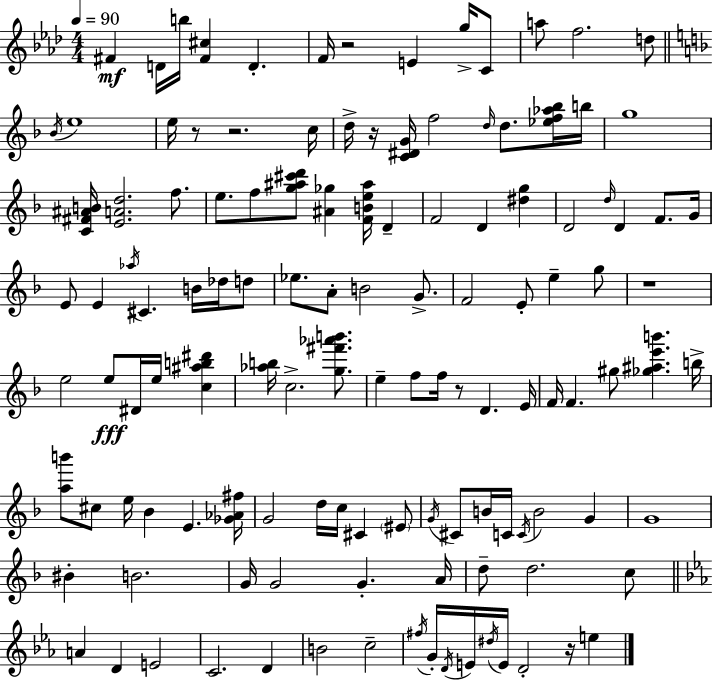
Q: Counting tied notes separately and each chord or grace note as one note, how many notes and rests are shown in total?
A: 124